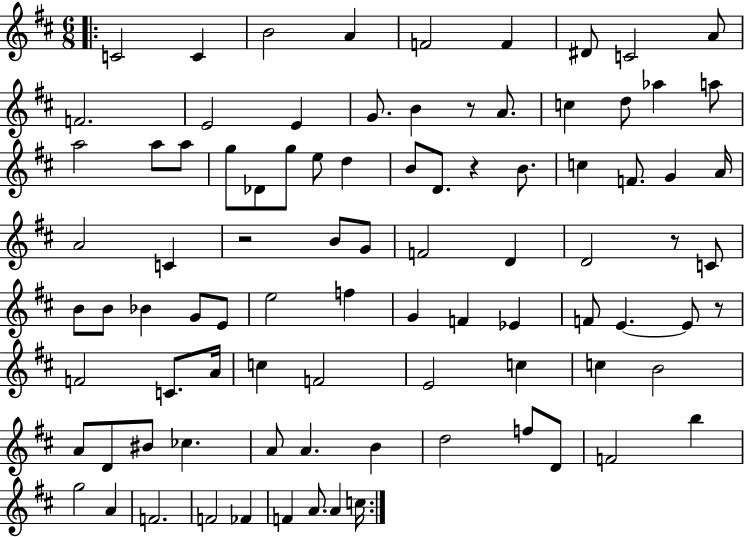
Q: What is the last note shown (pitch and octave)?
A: C5